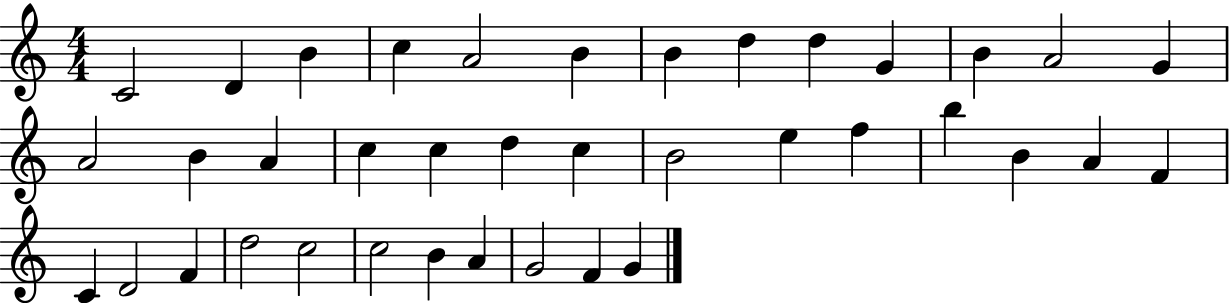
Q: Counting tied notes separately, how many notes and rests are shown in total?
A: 38